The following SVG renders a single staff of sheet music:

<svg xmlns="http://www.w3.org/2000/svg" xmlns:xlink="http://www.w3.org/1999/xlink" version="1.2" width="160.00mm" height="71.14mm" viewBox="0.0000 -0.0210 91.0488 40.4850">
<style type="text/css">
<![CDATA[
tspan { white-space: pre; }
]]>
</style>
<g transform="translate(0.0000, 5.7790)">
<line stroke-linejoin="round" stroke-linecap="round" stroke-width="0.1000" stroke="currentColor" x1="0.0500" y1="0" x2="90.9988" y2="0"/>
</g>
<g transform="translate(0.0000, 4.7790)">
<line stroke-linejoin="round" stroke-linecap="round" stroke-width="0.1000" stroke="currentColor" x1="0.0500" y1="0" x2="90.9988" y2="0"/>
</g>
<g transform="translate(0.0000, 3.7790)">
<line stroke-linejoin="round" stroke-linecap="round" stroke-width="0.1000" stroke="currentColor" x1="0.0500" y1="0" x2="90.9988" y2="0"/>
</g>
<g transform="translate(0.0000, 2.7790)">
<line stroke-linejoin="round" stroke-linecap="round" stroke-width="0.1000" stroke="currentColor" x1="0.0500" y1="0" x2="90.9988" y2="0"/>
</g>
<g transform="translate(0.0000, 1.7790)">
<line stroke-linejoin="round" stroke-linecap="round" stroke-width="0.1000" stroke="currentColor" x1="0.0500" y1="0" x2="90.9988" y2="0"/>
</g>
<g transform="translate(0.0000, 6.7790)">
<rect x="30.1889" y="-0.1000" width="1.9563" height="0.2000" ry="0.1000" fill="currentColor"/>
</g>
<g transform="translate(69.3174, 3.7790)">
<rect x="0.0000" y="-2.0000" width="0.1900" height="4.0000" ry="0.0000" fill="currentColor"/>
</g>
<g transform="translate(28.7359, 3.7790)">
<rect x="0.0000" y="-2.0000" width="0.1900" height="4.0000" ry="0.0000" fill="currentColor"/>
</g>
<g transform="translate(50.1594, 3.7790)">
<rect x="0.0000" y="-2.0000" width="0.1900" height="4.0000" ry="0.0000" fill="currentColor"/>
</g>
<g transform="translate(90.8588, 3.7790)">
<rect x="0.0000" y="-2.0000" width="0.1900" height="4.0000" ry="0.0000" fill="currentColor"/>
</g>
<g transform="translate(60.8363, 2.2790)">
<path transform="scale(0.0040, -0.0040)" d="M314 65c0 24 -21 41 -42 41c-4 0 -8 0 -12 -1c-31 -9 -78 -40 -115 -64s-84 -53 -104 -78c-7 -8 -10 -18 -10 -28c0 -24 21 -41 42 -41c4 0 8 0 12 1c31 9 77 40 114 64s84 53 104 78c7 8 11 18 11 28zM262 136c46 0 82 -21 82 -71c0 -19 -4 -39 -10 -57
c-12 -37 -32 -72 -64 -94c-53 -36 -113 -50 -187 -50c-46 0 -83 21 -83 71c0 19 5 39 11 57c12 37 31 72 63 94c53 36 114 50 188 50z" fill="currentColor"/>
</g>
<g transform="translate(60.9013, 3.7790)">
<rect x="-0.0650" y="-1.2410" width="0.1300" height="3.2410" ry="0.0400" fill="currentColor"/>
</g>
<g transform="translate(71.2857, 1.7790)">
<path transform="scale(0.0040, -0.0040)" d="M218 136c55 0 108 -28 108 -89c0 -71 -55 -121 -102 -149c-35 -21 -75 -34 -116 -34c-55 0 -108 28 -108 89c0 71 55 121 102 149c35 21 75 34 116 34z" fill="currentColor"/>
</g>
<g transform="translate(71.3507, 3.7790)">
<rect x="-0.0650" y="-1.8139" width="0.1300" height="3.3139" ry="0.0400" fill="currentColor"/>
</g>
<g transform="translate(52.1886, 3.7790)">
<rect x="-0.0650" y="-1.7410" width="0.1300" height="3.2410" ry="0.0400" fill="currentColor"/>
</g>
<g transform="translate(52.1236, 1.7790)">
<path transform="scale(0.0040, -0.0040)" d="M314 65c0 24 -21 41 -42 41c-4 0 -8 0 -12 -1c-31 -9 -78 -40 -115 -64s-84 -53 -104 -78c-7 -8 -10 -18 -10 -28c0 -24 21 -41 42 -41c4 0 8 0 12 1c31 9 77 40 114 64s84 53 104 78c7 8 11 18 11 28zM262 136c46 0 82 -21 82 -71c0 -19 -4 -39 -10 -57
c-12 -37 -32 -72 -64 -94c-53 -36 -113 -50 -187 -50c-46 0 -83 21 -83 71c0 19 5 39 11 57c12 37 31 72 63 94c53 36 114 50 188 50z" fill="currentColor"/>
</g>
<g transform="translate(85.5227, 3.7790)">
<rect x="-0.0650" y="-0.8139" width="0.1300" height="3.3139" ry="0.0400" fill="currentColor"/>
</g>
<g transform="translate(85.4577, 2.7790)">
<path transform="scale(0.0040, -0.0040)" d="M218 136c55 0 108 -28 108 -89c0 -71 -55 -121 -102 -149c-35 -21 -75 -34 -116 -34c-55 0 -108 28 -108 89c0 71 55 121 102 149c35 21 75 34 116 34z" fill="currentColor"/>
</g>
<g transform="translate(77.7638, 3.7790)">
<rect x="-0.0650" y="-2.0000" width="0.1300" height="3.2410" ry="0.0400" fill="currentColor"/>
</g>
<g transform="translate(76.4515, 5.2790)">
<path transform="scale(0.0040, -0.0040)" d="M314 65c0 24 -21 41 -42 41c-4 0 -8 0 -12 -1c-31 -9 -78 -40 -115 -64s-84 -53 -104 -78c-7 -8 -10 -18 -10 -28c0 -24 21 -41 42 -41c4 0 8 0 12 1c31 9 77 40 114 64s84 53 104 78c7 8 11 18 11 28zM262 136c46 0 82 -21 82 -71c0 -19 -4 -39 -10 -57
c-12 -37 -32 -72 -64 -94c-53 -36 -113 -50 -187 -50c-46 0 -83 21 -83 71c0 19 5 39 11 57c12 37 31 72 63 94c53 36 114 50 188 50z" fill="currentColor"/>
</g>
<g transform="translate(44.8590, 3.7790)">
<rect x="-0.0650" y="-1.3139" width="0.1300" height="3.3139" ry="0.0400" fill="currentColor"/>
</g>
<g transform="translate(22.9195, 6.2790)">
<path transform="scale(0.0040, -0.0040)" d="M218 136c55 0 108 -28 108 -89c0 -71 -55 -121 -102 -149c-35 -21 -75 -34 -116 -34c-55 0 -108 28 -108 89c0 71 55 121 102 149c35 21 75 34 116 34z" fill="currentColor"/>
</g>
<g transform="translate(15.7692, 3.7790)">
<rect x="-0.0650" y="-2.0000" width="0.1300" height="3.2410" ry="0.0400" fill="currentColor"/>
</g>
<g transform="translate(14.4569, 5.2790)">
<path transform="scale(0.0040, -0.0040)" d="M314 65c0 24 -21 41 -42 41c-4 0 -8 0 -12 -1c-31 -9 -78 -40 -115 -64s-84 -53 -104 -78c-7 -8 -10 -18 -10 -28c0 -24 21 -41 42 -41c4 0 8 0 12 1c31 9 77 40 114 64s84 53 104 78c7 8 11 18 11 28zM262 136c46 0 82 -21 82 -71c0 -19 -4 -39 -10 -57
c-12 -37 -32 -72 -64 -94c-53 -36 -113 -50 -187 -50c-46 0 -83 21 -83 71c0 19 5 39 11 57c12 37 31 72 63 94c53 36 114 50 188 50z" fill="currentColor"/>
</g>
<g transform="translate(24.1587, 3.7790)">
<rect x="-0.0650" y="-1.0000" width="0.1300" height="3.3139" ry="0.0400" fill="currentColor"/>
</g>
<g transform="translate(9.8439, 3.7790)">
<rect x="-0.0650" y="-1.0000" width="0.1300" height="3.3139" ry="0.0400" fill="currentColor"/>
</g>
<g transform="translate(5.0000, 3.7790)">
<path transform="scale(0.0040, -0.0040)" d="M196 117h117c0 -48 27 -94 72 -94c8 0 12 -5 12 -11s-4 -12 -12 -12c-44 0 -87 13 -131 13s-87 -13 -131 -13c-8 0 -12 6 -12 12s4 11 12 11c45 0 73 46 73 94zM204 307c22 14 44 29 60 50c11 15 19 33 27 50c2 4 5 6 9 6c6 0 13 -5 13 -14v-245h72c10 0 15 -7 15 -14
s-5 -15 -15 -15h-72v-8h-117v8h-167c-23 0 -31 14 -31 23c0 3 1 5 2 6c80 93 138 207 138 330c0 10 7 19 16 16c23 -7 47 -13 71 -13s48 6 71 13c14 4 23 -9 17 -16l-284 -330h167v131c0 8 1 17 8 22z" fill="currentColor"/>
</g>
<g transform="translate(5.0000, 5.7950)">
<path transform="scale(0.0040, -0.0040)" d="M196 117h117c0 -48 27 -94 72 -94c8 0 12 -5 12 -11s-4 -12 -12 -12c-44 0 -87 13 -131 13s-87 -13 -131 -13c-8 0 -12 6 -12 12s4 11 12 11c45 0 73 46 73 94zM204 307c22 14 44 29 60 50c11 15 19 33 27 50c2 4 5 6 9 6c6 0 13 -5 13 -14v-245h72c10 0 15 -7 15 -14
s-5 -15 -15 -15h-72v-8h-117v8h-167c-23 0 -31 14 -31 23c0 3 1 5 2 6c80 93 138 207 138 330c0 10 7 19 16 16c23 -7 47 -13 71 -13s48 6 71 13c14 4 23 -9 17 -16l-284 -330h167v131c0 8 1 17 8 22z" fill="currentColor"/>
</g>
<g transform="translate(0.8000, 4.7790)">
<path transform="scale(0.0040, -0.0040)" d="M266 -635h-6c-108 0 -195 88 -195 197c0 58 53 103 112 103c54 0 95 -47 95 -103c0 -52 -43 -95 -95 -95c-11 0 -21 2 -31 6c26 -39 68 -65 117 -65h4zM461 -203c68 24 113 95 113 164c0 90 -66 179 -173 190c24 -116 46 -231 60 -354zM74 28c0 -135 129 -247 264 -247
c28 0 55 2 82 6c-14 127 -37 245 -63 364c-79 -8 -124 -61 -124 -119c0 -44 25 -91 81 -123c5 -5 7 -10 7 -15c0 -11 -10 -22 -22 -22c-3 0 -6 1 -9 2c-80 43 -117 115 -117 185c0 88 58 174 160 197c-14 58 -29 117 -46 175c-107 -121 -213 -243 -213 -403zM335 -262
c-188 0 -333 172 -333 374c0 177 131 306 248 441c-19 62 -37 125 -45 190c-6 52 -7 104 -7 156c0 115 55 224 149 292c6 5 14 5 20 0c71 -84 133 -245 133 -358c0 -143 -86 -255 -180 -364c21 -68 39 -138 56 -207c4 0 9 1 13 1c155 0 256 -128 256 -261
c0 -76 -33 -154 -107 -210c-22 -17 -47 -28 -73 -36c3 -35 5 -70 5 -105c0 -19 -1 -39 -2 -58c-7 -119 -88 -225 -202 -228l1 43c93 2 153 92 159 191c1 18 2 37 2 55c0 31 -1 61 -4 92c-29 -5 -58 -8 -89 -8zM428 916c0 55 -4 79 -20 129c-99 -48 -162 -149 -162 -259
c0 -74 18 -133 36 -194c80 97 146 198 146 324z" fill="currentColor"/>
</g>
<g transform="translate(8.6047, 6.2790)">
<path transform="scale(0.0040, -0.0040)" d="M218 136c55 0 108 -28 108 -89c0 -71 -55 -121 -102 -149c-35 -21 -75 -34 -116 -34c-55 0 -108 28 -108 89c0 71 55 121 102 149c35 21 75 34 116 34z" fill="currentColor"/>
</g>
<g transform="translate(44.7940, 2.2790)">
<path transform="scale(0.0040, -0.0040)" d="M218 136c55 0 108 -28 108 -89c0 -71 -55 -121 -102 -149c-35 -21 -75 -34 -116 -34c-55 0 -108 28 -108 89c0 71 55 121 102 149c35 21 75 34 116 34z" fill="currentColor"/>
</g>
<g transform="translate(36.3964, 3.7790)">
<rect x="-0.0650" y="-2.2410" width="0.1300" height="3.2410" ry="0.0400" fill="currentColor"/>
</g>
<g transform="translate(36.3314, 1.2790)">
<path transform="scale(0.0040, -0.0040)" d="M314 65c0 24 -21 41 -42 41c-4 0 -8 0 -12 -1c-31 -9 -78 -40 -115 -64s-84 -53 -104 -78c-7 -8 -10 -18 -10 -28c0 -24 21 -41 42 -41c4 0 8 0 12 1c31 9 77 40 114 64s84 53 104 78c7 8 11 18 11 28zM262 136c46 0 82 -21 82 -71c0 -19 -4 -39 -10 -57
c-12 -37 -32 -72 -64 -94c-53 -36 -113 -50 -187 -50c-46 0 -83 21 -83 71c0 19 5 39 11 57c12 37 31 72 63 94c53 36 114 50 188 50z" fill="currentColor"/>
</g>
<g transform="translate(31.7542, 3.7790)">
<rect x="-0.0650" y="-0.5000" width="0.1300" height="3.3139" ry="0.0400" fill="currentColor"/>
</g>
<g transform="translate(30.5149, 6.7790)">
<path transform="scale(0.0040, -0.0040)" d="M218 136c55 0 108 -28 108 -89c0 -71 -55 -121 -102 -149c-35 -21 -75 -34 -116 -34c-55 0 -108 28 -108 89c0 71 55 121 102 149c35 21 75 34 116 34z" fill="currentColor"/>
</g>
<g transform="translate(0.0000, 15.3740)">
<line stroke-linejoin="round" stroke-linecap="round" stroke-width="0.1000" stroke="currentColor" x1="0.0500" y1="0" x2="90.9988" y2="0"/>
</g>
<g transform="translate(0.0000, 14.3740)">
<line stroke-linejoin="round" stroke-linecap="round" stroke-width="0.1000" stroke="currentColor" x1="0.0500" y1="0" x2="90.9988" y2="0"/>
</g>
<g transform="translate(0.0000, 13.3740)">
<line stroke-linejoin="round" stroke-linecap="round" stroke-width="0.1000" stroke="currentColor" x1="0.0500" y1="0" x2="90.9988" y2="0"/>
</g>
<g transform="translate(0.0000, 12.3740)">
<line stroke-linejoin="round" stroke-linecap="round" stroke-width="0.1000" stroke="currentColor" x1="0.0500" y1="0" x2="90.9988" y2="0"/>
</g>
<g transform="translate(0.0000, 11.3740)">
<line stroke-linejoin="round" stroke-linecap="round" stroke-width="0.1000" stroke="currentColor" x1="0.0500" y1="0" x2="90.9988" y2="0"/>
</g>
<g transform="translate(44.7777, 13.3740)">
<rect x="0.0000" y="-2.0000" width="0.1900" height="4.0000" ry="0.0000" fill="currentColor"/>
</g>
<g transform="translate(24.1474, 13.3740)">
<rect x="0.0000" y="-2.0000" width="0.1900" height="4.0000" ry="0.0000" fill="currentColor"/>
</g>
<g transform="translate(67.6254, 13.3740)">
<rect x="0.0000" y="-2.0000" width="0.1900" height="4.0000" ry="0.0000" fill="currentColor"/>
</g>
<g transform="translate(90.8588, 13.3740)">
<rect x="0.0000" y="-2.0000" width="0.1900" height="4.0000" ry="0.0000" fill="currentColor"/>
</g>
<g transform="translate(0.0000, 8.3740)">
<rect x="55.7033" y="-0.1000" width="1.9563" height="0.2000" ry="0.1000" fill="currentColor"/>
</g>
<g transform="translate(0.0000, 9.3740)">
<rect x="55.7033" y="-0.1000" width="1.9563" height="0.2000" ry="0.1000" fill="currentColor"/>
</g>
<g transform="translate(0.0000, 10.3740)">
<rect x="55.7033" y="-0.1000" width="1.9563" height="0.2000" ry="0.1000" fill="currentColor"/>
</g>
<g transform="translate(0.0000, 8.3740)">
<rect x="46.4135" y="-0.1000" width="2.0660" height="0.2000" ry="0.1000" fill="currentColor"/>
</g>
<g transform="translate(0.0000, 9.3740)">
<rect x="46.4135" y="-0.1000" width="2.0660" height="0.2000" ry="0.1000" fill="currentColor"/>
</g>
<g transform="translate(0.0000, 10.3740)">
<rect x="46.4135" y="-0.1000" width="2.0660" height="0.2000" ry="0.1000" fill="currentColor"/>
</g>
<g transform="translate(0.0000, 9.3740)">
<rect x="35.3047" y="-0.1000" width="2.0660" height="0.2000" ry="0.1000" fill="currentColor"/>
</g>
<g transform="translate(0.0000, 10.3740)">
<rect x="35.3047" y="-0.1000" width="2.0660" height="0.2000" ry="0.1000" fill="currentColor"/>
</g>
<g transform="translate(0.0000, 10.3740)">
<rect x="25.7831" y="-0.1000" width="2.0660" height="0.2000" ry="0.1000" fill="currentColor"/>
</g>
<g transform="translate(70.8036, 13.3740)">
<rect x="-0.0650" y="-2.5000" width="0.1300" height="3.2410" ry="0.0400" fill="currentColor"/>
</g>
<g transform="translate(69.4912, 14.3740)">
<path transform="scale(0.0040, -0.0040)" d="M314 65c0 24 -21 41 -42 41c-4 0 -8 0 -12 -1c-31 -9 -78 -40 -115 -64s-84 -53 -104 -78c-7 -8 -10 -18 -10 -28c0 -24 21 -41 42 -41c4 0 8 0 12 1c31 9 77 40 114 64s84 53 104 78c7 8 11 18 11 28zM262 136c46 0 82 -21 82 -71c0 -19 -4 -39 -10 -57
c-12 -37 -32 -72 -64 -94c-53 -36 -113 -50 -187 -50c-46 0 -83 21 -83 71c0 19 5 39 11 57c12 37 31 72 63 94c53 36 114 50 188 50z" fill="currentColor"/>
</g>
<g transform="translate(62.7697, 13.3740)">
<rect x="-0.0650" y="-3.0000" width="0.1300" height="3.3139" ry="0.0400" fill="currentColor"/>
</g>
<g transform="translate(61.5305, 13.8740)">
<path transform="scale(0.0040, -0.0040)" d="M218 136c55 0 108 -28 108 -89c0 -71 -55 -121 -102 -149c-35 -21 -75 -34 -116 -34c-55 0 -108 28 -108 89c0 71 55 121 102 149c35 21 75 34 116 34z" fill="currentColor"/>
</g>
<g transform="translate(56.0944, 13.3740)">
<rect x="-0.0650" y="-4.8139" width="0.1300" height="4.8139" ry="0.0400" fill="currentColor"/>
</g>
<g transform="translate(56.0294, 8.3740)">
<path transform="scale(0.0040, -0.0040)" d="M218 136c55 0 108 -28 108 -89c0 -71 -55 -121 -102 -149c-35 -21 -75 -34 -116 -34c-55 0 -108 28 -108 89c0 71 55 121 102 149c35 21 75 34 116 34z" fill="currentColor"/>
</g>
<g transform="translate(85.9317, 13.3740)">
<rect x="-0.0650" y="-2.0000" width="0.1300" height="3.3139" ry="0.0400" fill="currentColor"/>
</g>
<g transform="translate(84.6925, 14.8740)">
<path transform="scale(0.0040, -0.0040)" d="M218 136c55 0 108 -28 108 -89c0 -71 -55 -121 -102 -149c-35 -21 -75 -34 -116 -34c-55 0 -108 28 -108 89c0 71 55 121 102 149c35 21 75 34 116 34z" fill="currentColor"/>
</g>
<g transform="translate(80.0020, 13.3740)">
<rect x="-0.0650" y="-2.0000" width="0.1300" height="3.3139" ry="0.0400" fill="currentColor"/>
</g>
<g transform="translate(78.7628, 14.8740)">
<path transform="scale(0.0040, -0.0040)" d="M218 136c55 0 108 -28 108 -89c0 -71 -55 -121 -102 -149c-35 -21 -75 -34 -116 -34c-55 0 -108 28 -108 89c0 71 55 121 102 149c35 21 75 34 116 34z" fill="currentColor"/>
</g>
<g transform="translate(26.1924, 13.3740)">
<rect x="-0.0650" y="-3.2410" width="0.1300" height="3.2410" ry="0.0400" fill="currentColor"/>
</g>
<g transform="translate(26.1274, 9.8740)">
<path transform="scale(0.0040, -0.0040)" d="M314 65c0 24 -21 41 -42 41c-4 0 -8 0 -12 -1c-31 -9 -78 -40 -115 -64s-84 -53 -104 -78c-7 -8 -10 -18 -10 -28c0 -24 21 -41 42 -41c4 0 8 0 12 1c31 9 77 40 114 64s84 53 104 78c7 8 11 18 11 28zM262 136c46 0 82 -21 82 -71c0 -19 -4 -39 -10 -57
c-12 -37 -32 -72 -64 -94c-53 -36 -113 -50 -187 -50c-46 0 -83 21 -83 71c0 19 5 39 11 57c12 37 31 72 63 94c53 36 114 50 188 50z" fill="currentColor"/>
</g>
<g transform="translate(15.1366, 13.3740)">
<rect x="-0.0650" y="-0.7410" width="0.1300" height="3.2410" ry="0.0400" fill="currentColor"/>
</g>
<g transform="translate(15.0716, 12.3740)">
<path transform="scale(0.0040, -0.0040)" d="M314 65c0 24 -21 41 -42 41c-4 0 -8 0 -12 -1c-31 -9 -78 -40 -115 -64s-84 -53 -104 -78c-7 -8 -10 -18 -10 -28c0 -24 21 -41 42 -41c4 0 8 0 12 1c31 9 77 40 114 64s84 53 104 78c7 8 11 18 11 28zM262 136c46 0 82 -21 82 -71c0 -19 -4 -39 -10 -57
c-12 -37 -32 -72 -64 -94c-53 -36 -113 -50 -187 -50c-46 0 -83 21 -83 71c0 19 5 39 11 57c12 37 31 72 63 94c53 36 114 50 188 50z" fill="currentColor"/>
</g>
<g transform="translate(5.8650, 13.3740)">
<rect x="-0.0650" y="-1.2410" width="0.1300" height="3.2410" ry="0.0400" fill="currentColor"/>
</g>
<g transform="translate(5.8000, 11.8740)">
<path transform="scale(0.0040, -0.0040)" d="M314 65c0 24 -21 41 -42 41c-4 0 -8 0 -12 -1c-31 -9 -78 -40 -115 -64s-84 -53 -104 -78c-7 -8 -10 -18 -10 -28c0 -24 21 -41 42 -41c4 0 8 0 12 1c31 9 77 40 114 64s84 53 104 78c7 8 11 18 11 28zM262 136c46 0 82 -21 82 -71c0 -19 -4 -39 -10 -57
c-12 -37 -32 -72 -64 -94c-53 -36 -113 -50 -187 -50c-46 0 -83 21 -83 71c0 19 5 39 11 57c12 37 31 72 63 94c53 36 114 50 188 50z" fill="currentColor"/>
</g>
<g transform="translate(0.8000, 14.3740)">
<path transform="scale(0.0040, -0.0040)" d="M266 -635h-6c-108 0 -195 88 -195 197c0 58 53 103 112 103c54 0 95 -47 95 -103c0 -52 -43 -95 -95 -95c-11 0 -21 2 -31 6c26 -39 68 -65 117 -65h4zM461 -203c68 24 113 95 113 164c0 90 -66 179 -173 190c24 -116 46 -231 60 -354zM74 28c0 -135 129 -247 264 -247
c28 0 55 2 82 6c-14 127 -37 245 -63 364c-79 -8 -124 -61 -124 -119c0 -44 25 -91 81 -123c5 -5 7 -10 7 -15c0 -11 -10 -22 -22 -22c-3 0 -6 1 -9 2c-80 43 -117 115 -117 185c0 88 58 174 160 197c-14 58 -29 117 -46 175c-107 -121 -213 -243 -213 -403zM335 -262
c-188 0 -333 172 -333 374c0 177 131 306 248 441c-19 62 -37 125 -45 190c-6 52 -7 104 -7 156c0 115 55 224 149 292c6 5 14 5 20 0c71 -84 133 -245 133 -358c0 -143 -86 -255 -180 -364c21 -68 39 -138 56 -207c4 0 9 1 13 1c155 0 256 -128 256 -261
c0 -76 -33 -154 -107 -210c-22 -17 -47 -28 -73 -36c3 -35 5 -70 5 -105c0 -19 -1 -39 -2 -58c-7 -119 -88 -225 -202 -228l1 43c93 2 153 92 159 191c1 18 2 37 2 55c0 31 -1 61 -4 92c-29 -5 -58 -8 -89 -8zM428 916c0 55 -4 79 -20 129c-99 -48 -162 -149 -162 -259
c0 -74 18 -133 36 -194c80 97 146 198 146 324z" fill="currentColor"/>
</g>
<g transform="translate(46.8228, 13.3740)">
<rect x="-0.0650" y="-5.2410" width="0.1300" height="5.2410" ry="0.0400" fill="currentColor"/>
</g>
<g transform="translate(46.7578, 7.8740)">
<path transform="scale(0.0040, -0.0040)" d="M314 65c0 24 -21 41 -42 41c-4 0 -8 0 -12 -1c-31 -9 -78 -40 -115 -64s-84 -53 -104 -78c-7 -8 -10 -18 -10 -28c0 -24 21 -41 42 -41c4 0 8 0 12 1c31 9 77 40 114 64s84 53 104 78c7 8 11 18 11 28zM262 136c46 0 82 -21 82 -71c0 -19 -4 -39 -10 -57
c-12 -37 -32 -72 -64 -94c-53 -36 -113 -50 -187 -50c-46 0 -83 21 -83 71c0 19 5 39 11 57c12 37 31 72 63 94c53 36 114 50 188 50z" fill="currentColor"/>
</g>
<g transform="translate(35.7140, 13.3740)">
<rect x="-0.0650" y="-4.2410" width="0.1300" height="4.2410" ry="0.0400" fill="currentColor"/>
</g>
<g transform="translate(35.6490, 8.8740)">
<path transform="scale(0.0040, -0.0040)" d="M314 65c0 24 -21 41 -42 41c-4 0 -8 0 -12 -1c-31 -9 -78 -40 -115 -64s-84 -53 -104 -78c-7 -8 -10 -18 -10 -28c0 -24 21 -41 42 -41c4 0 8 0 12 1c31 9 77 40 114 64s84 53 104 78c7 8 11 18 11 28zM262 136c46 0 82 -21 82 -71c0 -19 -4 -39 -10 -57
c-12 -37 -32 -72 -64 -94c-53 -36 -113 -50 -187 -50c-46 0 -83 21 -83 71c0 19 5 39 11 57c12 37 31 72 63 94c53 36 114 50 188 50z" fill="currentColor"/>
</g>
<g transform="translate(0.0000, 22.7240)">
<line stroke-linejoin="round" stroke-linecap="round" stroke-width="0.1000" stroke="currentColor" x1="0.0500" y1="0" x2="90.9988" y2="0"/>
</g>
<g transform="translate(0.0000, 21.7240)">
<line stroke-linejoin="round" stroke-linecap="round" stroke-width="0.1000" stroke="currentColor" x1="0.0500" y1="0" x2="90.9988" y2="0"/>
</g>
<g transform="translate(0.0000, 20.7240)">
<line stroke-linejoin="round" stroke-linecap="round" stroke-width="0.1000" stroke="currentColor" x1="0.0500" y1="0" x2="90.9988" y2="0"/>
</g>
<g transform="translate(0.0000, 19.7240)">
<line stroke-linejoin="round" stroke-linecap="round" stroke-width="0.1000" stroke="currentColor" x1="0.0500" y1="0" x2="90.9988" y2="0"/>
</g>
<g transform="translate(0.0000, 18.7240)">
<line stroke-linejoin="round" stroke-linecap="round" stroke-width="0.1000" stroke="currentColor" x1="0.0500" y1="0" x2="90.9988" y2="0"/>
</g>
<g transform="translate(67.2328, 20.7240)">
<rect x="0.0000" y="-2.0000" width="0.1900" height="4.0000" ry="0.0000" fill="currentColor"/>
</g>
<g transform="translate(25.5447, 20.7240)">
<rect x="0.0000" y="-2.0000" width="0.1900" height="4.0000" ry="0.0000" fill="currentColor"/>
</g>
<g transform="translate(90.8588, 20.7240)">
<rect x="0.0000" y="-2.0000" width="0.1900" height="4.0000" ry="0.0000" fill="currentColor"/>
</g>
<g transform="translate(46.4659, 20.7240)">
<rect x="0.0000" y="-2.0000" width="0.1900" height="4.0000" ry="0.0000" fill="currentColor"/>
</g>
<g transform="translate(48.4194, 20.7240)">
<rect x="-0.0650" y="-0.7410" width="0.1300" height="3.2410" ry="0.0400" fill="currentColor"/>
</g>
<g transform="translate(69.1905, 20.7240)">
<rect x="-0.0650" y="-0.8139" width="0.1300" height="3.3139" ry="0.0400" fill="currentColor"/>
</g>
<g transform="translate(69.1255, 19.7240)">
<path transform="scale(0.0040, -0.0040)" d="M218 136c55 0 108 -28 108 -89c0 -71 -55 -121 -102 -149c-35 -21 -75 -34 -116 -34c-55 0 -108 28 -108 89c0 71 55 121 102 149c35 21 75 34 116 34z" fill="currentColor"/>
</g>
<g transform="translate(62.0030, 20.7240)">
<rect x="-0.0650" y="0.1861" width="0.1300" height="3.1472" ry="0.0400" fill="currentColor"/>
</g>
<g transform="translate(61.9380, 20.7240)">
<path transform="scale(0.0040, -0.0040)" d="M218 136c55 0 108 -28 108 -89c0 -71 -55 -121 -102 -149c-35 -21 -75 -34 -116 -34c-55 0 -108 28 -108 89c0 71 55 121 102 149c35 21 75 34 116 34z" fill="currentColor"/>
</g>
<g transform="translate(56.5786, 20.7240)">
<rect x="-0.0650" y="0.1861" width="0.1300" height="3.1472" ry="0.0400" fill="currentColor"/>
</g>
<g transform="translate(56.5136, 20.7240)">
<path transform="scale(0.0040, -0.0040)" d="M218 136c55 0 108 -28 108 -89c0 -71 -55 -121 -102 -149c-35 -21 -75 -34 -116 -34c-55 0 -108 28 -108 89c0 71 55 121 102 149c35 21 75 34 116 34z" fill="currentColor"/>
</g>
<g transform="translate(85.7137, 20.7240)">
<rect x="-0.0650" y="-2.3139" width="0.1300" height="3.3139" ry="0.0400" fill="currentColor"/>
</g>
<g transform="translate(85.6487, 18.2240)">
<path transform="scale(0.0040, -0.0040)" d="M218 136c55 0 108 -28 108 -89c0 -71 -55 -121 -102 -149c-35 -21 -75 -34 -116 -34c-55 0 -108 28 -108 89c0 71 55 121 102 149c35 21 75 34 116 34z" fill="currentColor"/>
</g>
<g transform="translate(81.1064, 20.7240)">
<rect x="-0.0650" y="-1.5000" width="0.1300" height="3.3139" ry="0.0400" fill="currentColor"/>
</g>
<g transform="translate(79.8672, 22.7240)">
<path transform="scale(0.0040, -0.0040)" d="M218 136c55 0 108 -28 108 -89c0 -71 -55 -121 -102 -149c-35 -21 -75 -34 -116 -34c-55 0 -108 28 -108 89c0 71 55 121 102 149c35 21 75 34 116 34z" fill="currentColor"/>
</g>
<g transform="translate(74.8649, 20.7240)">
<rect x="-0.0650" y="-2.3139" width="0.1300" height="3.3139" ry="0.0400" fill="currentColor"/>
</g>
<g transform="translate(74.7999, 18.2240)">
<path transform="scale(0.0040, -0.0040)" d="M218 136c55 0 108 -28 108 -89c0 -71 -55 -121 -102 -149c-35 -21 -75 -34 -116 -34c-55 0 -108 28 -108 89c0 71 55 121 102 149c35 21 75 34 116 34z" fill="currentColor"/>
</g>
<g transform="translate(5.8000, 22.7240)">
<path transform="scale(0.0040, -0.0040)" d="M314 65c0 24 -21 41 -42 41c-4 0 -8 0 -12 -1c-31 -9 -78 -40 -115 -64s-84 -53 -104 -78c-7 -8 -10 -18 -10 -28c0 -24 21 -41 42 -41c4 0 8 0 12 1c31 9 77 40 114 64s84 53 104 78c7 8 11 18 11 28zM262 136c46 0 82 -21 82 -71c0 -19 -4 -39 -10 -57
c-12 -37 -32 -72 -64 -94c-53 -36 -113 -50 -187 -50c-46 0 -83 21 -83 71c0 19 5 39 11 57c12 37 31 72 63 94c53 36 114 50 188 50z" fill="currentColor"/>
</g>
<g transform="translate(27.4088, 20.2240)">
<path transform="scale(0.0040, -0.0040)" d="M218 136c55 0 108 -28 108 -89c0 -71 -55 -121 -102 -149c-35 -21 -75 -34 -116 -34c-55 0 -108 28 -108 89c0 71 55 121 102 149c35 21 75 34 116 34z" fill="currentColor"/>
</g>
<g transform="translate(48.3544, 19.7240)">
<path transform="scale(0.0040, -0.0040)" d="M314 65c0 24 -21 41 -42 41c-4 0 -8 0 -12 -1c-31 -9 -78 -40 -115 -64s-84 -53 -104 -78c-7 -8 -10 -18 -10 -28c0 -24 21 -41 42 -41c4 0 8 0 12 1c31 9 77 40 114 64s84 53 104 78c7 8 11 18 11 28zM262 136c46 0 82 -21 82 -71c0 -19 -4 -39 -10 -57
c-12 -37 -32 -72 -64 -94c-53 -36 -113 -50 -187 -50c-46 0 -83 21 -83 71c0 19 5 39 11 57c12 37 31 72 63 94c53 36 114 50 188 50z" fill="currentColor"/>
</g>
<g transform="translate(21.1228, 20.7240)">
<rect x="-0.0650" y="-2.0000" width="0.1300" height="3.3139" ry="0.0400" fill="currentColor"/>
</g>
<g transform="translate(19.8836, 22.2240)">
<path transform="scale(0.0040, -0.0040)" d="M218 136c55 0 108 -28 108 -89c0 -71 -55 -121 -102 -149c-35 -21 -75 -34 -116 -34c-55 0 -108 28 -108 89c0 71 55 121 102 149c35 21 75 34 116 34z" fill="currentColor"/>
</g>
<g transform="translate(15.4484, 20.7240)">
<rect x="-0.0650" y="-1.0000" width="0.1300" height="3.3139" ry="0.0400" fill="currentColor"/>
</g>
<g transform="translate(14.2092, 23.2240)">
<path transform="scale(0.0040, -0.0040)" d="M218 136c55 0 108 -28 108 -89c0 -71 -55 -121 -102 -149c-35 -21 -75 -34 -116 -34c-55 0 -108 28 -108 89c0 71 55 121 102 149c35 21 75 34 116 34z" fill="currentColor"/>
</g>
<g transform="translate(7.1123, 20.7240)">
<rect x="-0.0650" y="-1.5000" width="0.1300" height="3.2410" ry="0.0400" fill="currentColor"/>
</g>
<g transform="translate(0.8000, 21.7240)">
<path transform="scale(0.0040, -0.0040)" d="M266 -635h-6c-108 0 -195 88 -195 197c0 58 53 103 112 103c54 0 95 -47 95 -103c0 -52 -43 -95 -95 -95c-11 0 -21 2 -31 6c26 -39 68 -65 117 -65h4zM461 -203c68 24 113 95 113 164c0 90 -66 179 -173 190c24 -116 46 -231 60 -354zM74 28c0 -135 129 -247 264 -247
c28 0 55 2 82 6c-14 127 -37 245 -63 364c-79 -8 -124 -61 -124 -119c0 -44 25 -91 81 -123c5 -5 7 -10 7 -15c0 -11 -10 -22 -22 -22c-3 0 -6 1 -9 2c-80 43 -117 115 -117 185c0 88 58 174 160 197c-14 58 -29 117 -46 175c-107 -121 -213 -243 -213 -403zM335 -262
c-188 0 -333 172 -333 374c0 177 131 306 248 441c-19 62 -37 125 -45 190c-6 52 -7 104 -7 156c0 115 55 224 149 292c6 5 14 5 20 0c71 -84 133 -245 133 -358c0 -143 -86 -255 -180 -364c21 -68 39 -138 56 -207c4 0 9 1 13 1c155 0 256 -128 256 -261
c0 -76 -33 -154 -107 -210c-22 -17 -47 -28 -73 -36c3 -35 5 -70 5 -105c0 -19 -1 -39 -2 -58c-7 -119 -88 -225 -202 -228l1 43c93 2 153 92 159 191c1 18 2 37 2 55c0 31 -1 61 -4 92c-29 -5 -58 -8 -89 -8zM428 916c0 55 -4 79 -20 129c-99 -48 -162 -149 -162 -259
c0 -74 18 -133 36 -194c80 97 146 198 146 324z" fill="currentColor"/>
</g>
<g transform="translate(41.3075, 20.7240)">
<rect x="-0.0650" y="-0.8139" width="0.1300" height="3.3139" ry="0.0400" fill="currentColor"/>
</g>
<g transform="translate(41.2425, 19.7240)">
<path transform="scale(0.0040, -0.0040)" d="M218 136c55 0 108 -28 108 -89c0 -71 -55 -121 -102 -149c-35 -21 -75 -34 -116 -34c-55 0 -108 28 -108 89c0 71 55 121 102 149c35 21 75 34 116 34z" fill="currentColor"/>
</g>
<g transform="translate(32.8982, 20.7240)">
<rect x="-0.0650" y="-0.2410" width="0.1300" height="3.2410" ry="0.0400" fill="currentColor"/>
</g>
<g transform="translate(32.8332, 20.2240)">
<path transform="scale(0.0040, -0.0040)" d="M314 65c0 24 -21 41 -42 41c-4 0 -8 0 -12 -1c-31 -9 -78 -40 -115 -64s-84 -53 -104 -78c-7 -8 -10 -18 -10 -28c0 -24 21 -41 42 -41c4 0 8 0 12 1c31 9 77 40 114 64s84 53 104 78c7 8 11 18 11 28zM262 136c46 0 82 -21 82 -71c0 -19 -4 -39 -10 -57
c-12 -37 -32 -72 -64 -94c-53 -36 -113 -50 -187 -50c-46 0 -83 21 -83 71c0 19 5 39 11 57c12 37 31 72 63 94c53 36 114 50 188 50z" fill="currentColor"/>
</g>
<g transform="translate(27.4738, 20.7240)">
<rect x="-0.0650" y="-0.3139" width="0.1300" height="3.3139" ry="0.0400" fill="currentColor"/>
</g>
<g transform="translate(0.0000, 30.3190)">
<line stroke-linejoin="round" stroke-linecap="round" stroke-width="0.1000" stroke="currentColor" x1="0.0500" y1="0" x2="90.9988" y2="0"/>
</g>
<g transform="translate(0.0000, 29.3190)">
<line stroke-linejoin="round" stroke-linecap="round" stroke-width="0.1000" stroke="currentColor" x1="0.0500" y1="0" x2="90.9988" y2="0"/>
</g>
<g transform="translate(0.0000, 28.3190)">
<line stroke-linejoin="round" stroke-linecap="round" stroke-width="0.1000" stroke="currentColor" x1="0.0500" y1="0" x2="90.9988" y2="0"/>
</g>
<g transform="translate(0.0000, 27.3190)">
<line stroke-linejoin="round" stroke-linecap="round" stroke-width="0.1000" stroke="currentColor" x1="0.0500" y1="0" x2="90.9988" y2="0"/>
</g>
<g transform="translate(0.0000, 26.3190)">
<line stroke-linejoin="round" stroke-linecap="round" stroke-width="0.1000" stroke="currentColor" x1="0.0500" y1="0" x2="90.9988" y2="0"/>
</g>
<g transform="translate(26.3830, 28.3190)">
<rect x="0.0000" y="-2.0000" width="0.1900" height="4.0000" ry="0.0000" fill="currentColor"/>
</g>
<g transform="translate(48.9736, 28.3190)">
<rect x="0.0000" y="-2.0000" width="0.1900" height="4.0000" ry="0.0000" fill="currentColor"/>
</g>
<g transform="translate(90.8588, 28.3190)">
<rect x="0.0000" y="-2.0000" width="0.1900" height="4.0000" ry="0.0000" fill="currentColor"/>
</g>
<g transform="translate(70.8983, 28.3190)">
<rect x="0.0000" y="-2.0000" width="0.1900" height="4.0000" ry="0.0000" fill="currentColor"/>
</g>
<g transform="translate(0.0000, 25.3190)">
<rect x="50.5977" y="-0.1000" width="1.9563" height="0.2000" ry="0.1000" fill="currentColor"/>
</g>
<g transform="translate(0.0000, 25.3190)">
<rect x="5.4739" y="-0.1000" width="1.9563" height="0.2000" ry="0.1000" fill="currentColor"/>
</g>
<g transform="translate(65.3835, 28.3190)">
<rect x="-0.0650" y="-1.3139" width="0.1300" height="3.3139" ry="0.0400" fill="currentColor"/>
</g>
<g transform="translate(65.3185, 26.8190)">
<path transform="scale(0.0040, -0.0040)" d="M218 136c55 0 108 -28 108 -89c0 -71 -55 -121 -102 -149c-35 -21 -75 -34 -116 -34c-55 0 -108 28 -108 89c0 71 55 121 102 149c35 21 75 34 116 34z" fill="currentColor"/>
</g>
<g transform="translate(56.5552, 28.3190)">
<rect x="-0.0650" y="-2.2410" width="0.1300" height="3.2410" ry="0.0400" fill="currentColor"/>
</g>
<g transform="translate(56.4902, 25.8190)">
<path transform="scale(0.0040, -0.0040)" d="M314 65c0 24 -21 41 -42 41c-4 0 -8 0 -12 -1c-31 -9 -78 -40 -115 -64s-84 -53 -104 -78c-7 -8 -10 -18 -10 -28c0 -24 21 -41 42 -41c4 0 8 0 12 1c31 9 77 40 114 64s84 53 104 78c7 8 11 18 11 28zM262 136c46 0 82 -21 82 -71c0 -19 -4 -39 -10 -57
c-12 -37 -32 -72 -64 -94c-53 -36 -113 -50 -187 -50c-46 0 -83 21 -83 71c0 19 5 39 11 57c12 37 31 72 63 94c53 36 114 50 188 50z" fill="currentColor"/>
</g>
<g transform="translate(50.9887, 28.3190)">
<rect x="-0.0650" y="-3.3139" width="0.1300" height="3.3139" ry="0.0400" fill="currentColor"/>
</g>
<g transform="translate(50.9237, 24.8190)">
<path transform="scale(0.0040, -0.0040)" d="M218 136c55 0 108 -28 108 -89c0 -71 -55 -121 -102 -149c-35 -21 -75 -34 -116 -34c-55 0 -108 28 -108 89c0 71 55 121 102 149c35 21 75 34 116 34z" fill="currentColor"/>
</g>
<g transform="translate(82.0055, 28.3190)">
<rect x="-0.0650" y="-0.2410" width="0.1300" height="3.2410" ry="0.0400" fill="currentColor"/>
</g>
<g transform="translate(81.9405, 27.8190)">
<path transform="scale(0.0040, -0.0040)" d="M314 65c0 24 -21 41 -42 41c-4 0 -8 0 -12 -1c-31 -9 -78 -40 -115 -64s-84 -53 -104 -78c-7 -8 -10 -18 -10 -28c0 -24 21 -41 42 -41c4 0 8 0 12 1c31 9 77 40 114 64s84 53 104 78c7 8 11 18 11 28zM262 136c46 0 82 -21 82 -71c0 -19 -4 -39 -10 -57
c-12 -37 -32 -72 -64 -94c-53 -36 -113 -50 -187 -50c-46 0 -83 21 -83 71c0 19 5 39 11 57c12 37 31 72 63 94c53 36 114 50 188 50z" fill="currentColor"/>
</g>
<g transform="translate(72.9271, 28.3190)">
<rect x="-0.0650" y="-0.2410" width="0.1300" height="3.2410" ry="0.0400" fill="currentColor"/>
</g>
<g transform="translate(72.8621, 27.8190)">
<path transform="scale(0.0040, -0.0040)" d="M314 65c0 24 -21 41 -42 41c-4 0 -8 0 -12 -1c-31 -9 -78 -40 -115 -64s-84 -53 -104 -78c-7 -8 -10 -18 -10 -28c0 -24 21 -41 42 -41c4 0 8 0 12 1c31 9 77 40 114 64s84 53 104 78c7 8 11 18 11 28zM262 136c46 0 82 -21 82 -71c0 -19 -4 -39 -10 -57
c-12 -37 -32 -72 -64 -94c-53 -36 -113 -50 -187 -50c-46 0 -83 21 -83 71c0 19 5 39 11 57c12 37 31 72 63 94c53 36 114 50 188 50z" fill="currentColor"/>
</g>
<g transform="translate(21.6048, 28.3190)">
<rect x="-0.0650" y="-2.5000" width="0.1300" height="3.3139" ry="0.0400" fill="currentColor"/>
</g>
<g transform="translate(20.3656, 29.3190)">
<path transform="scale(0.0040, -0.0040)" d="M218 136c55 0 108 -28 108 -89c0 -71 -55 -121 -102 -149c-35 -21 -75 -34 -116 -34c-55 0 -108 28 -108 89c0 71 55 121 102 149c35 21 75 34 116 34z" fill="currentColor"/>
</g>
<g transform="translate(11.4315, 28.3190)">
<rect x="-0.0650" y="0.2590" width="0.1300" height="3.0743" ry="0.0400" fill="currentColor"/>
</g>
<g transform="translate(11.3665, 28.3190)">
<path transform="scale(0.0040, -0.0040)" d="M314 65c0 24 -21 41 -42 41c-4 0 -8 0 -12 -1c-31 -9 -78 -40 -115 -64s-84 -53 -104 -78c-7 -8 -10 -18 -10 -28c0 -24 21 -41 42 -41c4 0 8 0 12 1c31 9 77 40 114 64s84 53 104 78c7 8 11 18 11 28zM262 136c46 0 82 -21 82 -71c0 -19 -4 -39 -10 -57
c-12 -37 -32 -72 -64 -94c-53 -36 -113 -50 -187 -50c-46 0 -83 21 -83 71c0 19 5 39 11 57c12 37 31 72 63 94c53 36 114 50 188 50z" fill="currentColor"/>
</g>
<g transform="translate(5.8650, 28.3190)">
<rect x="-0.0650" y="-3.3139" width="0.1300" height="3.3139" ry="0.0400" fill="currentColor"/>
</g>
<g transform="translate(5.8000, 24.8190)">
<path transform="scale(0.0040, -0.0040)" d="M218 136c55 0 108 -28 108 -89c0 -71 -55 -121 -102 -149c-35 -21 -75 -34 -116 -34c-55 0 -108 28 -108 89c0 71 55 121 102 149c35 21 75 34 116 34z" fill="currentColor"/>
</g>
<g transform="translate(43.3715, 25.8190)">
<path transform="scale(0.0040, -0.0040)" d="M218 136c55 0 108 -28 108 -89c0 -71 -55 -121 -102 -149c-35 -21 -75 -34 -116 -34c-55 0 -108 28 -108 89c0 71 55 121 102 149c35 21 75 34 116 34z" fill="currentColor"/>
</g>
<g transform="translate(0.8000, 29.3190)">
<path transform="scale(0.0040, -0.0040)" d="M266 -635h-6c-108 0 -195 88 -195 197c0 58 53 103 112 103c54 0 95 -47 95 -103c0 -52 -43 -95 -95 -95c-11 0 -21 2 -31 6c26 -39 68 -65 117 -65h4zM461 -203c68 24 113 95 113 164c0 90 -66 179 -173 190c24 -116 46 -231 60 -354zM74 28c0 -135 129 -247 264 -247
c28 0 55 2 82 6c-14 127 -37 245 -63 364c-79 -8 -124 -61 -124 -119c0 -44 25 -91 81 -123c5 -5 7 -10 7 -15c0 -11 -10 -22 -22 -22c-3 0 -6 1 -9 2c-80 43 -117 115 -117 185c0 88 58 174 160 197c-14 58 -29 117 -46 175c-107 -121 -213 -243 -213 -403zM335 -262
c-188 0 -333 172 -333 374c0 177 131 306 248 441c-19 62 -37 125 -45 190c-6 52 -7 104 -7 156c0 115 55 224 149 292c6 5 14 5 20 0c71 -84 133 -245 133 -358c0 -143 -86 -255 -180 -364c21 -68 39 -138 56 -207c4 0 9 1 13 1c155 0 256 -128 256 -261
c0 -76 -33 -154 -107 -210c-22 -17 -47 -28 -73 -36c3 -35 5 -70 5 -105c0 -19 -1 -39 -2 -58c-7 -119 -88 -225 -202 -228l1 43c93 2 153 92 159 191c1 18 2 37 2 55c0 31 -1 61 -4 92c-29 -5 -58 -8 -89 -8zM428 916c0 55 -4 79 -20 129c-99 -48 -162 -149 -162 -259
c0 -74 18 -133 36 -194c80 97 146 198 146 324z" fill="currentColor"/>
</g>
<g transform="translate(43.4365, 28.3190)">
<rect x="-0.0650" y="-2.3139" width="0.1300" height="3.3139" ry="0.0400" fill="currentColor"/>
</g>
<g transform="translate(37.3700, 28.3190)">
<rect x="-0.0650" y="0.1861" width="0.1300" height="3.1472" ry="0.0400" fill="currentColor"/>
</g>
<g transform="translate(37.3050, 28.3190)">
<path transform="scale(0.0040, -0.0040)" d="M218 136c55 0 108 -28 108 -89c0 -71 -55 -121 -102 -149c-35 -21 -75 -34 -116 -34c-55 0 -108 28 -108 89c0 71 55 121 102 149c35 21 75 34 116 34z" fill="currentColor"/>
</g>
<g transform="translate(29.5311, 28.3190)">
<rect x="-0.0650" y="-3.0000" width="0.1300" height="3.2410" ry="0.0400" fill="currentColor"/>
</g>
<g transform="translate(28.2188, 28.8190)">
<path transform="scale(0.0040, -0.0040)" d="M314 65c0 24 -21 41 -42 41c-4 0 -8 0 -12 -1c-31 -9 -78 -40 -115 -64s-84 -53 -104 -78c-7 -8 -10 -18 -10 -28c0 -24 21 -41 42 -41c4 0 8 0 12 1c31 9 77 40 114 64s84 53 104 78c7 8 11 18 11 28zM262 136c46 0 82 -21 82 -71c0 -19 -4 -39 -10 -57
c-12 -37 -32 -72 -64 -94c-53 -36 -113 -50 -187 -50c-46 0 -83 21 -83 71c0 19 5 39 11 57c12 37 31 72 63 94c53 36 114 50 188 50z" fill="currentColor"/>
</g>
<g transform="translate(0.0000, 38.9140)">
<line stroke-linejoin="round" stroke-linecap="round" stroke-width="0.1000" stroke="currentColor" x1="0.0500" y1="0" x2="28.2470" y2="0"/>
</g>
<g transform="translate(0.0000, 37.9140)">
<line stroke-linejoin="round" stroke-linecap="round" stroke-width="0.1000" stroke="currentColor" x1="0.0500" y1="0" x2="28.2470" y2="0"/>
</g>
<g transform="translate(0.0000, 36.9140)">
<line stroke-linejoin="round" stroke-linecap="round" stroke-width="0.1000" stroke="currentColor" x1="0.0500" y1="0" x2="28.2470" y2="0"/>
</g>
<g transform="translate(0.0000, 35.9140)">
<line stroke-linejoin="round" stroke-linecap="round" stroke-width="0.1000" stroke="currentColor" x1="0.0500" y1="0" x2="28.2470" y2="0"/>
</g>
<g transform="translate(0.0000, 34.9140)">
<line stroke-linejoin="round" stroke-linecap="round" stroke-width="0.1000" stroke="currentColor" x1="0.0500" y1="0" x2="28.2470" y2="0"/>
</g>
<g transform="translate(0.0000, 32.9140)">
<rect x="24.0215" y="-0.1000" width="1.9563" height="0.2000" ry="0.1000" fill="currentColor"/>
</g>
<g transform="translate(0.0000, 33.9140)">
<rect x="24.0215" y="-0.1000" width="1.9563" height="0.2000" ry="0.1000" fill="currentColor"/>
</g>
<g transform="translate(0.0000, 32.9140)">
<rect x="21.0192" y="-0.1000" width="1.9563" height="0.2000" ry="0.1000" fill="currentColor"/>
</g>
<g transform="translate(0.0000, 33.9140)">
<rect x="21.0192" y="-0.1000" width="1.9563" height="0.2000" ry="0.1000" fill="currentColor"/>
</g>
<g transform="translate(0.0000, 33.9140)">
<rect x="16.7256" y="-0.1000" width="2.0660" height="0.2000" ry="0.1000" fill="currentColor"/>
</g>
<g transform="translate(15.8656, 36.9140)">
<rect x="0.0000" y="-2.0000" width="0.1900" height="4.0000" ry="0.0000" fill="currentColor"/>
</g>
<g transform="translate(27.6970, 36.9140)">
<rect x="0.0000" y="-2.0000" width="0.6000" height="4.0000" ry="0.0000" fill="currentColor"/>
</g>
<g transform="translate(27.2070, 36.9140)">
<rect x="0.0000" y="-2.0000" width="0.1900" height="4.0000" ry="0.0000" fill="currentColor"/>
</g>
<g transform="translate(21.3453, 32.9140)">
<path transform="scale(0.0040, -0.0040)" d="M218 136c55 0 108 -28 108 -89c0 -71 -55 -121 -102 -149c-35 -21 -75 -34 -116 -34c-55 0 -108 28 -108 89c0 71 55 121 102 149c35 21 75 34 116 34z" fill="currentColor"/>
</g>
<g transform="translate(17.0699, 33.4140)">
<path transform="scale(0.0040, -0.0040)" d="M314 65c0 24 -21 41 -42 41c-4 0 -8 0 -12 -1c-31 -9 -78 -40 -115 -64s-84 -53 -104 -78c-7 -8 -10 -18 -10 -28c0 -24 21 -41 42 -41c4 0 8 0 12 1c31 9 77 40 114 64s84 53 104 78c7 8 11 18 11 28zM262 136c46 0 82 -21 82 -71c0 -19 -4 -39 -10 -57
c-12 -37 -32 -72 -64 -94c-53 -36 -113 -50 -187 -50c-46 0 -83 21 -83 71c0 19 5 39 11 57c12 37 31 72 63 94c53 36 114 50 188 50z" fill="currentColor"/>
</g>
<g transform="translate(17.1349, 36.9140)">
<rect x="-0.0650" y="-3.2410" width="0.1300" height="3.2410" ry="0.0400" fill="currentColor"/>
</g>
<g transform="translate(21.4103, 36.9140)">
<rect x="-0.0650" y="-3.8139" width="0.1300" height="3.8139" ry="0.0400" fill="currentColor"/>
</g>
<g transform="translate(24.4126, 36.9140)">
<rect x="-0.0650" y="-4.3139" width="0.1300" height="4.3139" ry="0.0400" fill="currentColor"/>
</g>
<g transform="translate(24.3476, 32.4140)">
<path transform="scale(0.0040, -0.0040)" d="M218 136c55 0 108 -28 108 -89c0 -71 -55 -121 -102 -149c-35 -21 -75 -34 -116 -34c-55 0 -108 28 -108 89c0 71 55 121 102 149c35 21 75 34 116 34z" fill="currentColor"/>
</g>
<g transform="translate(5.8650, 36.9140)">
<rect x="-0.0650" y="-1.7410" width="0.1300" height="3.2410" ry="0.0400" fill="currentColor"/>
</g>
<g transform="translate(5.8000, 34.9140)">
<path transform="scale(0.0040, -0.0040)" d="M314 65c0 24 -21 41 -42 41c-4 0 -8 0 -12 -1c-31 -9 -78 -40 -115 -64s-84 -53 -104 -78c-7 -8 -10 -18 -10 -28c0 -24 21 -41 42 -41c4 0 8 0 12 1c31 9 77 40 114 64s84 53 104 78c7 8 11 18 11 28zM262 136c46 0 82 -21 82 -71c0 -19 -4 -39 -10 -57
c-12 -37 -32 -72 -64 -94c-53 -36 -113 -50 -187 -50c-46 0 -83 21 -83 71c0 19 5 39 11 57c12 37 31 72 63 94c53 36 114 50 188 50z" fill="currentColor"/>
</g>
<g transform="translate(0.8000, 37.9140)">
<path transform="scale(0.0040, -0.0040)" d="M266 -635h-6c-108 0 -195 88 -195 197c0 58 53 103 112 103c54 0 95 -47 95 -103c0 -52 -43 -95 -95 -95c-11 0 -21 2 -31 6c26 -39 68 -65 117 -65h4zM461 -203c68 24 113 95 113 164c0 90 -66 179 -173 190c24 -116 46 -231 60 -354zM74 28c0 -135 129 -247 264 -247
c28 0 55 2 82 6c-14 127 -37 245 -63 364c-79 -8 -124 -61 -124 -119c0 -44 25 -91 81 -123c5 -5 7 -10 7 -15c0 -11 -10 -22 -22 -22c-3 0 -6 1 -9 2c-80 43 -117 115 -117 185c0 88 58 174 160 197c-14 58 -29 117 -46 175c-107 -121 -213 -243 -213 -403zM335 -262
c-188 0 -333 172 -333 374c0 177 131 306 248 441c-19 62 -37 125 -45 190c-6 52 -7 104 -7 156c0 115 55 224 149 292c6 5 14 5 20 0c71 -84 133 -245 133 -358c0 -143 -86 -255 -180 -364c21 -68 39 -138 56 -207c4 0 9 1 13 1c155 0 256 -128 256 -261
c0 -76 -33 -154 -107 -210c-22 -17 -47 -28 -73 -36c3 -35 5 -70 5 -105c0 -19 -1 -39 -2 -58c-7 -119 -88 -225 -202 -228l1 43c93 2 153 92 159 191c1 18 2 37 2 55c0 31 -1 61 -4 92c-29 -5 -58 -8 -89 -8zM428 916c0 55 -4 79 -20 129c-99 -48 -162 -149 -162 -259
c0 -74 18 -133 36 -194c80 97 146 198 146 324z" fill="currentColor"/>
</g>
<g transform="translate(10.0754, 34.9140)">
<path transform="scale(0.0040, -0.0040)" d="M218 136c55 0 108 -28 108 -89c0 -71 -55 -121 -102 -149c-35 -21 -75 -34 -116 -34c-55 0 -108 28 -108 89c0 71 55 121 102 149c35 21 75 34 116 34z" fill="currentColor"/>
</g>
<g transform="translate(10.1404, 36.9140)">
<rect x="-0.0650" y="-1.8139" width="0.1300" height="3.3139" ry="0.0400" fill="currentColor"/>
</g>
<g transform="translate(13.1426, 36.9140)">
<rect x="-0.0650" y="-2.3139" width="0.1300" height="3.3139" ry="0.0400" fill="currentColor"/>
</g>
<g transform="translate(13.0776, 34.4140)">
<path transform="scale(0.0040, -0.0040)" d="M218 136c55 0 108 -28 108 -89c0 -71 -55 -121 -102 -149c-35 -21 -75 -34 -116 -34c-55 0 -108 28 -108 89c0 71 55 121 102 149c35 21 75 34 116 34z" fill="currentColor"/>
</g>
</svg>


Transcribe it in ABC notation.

X:1
T:
M:4/4
L:1/8
K:C
D2 F4 D2 | C2 g4 e2 | f4 e4 | f2 F4 d2 |
e4 d4 | b4 d'4 | f'4 e'2 A2 | G4 F2 F2 |
E4 D2 F2 | c2 c4 d2 | d4 B2 B2 | d2 g2 E2 g2 |
b2 B4 G2 | A4 B2 g2 | b2 g4 e2 | c4 c4 |
f4 f2 g2 | b4 c'2 d'2 |]